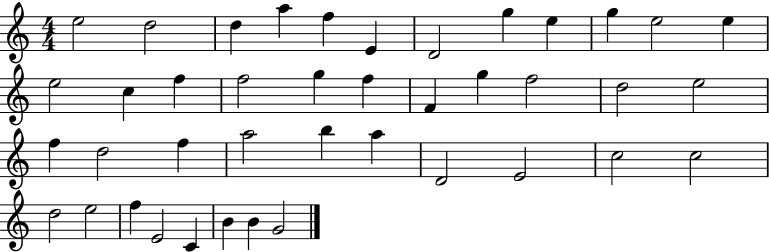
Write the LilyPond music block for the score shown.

{
  \clef treble
  \numericTimeSignature
  \time 4/4
  \key c \major
  e''2 d''2 | d''4 a''4 f''4 e'4 | d'2 g''4 e''4 | g''4 e''2 e''4 | \break e''2 c''4 f''4 | f''2 g''4 f''4 | f'4 g''4 f''2 | d''2 e''2 | \break f''4 d''2 f''4 | a''2 b''4 a''4 | d'2 e'2 | c''2 c''2 | \break d''2 e''2 | f''4 e'2 c'4 | b'4 b'4 g'2 | \bar "|."
}